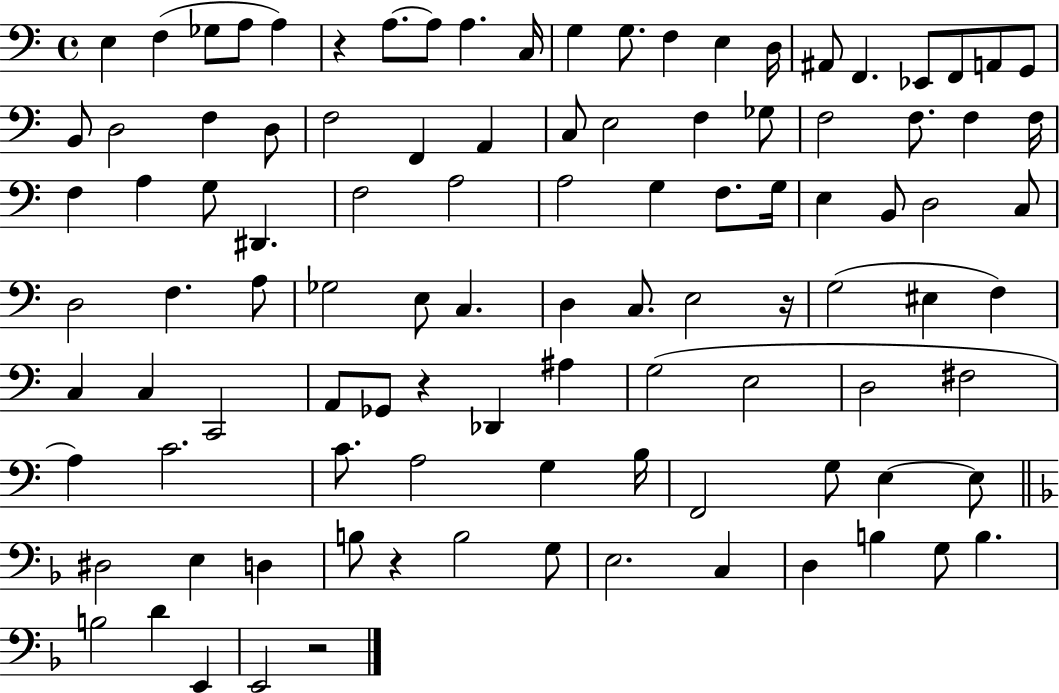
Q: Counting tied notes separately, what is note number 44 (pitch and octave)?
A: F3